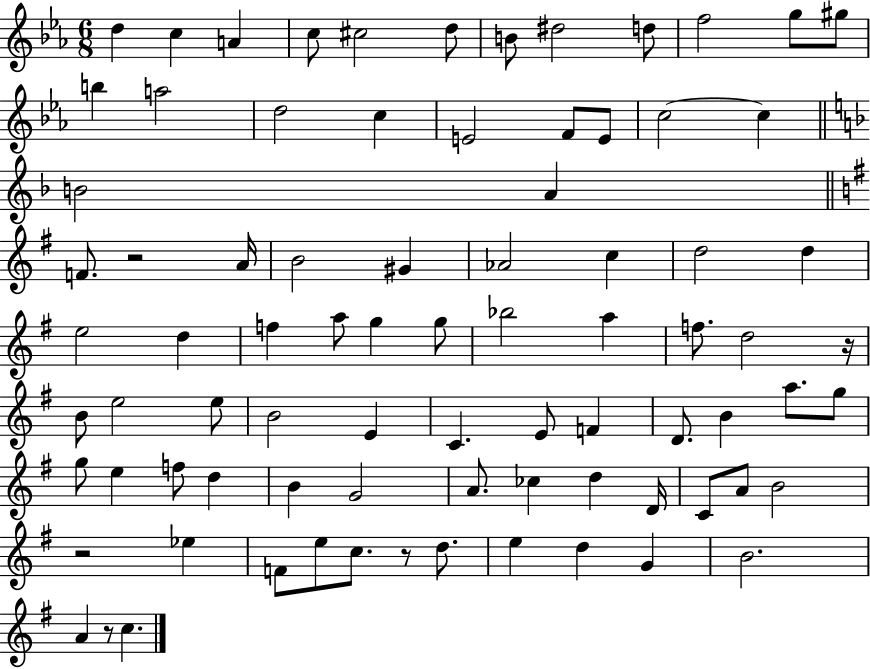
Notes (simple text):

D5/q C5/q A4/q C5/e C#5/h D5/e B4/e D#5/h D5/e F5/h G5/e G#5/e B5/q A5/h D5/h C5/q E4/h F4/e E4/e C5/h C5/q B4/h A4/q F4/e. R/h A4/s B4/h G#4/q Ab4/h C5/q D5/h D5/q E5/h D5/q F5/q A5/e G5/q G5/e Bb5/h A5/q F5/e. D5/h R/s B4/e E5/h E5/e B4/h E4/q C4/q. E4/e F4/q D4/e. B4/q A5/e. G5/e G5/e E5/q F5/e D5/q B4/q G4/h A4/e. Cb5/q D5/q D4/s C4/e A4/e B4/h R/h Eb5/q F4/e E5/e C5/e. R/e D5/e. E5/q D5/q G4/q B4/h. A4/q R/e C5/q.